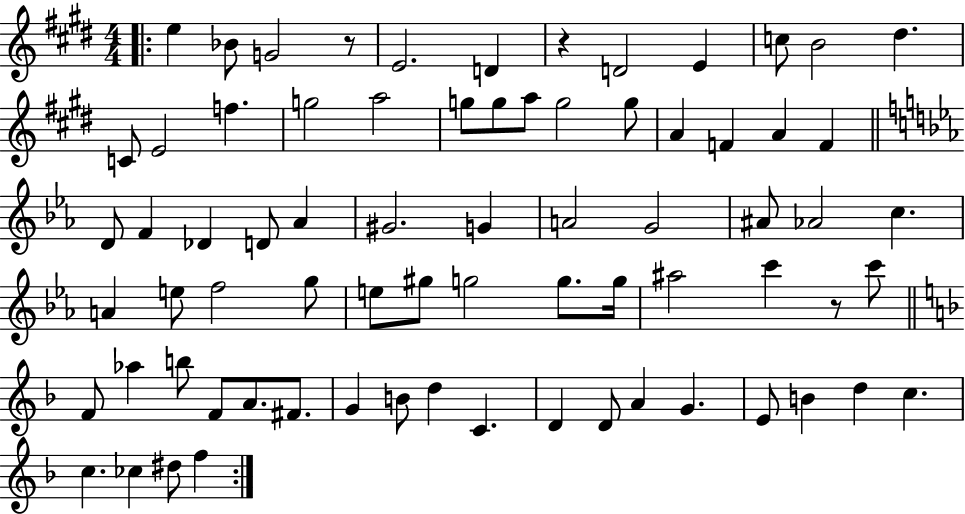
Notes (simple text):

E5/q Bb4/e G4/h R/e E4/h. D4/q R/q D4/h E4/q C5/e B4/h D#5/q. C4/e E4/h F5/q. G5/h A5/h G5/e G5/e A5/e G5/h G5/e A4/q F4/q A4/q F4/q D4/e F4/q Db4/q D4/e Ab4/q G#4/h. G4/q A4/h G4/h A#4/e Ab4/h C5/q. A4/q E5/e F5/h G5/e E5/e G#5/e G5/h G5/e. G5/s A#5/h C6/q R/e C6/e F4/e Ab5/q B5/e F4/e A4/e. F#4/e. G4/q B4/e D5/q C4/q. D4/q D4/e A4/q G4/q. E4/e B4/q D5/q C5/q. C5/q. Cb5/q D#5/e F5/q